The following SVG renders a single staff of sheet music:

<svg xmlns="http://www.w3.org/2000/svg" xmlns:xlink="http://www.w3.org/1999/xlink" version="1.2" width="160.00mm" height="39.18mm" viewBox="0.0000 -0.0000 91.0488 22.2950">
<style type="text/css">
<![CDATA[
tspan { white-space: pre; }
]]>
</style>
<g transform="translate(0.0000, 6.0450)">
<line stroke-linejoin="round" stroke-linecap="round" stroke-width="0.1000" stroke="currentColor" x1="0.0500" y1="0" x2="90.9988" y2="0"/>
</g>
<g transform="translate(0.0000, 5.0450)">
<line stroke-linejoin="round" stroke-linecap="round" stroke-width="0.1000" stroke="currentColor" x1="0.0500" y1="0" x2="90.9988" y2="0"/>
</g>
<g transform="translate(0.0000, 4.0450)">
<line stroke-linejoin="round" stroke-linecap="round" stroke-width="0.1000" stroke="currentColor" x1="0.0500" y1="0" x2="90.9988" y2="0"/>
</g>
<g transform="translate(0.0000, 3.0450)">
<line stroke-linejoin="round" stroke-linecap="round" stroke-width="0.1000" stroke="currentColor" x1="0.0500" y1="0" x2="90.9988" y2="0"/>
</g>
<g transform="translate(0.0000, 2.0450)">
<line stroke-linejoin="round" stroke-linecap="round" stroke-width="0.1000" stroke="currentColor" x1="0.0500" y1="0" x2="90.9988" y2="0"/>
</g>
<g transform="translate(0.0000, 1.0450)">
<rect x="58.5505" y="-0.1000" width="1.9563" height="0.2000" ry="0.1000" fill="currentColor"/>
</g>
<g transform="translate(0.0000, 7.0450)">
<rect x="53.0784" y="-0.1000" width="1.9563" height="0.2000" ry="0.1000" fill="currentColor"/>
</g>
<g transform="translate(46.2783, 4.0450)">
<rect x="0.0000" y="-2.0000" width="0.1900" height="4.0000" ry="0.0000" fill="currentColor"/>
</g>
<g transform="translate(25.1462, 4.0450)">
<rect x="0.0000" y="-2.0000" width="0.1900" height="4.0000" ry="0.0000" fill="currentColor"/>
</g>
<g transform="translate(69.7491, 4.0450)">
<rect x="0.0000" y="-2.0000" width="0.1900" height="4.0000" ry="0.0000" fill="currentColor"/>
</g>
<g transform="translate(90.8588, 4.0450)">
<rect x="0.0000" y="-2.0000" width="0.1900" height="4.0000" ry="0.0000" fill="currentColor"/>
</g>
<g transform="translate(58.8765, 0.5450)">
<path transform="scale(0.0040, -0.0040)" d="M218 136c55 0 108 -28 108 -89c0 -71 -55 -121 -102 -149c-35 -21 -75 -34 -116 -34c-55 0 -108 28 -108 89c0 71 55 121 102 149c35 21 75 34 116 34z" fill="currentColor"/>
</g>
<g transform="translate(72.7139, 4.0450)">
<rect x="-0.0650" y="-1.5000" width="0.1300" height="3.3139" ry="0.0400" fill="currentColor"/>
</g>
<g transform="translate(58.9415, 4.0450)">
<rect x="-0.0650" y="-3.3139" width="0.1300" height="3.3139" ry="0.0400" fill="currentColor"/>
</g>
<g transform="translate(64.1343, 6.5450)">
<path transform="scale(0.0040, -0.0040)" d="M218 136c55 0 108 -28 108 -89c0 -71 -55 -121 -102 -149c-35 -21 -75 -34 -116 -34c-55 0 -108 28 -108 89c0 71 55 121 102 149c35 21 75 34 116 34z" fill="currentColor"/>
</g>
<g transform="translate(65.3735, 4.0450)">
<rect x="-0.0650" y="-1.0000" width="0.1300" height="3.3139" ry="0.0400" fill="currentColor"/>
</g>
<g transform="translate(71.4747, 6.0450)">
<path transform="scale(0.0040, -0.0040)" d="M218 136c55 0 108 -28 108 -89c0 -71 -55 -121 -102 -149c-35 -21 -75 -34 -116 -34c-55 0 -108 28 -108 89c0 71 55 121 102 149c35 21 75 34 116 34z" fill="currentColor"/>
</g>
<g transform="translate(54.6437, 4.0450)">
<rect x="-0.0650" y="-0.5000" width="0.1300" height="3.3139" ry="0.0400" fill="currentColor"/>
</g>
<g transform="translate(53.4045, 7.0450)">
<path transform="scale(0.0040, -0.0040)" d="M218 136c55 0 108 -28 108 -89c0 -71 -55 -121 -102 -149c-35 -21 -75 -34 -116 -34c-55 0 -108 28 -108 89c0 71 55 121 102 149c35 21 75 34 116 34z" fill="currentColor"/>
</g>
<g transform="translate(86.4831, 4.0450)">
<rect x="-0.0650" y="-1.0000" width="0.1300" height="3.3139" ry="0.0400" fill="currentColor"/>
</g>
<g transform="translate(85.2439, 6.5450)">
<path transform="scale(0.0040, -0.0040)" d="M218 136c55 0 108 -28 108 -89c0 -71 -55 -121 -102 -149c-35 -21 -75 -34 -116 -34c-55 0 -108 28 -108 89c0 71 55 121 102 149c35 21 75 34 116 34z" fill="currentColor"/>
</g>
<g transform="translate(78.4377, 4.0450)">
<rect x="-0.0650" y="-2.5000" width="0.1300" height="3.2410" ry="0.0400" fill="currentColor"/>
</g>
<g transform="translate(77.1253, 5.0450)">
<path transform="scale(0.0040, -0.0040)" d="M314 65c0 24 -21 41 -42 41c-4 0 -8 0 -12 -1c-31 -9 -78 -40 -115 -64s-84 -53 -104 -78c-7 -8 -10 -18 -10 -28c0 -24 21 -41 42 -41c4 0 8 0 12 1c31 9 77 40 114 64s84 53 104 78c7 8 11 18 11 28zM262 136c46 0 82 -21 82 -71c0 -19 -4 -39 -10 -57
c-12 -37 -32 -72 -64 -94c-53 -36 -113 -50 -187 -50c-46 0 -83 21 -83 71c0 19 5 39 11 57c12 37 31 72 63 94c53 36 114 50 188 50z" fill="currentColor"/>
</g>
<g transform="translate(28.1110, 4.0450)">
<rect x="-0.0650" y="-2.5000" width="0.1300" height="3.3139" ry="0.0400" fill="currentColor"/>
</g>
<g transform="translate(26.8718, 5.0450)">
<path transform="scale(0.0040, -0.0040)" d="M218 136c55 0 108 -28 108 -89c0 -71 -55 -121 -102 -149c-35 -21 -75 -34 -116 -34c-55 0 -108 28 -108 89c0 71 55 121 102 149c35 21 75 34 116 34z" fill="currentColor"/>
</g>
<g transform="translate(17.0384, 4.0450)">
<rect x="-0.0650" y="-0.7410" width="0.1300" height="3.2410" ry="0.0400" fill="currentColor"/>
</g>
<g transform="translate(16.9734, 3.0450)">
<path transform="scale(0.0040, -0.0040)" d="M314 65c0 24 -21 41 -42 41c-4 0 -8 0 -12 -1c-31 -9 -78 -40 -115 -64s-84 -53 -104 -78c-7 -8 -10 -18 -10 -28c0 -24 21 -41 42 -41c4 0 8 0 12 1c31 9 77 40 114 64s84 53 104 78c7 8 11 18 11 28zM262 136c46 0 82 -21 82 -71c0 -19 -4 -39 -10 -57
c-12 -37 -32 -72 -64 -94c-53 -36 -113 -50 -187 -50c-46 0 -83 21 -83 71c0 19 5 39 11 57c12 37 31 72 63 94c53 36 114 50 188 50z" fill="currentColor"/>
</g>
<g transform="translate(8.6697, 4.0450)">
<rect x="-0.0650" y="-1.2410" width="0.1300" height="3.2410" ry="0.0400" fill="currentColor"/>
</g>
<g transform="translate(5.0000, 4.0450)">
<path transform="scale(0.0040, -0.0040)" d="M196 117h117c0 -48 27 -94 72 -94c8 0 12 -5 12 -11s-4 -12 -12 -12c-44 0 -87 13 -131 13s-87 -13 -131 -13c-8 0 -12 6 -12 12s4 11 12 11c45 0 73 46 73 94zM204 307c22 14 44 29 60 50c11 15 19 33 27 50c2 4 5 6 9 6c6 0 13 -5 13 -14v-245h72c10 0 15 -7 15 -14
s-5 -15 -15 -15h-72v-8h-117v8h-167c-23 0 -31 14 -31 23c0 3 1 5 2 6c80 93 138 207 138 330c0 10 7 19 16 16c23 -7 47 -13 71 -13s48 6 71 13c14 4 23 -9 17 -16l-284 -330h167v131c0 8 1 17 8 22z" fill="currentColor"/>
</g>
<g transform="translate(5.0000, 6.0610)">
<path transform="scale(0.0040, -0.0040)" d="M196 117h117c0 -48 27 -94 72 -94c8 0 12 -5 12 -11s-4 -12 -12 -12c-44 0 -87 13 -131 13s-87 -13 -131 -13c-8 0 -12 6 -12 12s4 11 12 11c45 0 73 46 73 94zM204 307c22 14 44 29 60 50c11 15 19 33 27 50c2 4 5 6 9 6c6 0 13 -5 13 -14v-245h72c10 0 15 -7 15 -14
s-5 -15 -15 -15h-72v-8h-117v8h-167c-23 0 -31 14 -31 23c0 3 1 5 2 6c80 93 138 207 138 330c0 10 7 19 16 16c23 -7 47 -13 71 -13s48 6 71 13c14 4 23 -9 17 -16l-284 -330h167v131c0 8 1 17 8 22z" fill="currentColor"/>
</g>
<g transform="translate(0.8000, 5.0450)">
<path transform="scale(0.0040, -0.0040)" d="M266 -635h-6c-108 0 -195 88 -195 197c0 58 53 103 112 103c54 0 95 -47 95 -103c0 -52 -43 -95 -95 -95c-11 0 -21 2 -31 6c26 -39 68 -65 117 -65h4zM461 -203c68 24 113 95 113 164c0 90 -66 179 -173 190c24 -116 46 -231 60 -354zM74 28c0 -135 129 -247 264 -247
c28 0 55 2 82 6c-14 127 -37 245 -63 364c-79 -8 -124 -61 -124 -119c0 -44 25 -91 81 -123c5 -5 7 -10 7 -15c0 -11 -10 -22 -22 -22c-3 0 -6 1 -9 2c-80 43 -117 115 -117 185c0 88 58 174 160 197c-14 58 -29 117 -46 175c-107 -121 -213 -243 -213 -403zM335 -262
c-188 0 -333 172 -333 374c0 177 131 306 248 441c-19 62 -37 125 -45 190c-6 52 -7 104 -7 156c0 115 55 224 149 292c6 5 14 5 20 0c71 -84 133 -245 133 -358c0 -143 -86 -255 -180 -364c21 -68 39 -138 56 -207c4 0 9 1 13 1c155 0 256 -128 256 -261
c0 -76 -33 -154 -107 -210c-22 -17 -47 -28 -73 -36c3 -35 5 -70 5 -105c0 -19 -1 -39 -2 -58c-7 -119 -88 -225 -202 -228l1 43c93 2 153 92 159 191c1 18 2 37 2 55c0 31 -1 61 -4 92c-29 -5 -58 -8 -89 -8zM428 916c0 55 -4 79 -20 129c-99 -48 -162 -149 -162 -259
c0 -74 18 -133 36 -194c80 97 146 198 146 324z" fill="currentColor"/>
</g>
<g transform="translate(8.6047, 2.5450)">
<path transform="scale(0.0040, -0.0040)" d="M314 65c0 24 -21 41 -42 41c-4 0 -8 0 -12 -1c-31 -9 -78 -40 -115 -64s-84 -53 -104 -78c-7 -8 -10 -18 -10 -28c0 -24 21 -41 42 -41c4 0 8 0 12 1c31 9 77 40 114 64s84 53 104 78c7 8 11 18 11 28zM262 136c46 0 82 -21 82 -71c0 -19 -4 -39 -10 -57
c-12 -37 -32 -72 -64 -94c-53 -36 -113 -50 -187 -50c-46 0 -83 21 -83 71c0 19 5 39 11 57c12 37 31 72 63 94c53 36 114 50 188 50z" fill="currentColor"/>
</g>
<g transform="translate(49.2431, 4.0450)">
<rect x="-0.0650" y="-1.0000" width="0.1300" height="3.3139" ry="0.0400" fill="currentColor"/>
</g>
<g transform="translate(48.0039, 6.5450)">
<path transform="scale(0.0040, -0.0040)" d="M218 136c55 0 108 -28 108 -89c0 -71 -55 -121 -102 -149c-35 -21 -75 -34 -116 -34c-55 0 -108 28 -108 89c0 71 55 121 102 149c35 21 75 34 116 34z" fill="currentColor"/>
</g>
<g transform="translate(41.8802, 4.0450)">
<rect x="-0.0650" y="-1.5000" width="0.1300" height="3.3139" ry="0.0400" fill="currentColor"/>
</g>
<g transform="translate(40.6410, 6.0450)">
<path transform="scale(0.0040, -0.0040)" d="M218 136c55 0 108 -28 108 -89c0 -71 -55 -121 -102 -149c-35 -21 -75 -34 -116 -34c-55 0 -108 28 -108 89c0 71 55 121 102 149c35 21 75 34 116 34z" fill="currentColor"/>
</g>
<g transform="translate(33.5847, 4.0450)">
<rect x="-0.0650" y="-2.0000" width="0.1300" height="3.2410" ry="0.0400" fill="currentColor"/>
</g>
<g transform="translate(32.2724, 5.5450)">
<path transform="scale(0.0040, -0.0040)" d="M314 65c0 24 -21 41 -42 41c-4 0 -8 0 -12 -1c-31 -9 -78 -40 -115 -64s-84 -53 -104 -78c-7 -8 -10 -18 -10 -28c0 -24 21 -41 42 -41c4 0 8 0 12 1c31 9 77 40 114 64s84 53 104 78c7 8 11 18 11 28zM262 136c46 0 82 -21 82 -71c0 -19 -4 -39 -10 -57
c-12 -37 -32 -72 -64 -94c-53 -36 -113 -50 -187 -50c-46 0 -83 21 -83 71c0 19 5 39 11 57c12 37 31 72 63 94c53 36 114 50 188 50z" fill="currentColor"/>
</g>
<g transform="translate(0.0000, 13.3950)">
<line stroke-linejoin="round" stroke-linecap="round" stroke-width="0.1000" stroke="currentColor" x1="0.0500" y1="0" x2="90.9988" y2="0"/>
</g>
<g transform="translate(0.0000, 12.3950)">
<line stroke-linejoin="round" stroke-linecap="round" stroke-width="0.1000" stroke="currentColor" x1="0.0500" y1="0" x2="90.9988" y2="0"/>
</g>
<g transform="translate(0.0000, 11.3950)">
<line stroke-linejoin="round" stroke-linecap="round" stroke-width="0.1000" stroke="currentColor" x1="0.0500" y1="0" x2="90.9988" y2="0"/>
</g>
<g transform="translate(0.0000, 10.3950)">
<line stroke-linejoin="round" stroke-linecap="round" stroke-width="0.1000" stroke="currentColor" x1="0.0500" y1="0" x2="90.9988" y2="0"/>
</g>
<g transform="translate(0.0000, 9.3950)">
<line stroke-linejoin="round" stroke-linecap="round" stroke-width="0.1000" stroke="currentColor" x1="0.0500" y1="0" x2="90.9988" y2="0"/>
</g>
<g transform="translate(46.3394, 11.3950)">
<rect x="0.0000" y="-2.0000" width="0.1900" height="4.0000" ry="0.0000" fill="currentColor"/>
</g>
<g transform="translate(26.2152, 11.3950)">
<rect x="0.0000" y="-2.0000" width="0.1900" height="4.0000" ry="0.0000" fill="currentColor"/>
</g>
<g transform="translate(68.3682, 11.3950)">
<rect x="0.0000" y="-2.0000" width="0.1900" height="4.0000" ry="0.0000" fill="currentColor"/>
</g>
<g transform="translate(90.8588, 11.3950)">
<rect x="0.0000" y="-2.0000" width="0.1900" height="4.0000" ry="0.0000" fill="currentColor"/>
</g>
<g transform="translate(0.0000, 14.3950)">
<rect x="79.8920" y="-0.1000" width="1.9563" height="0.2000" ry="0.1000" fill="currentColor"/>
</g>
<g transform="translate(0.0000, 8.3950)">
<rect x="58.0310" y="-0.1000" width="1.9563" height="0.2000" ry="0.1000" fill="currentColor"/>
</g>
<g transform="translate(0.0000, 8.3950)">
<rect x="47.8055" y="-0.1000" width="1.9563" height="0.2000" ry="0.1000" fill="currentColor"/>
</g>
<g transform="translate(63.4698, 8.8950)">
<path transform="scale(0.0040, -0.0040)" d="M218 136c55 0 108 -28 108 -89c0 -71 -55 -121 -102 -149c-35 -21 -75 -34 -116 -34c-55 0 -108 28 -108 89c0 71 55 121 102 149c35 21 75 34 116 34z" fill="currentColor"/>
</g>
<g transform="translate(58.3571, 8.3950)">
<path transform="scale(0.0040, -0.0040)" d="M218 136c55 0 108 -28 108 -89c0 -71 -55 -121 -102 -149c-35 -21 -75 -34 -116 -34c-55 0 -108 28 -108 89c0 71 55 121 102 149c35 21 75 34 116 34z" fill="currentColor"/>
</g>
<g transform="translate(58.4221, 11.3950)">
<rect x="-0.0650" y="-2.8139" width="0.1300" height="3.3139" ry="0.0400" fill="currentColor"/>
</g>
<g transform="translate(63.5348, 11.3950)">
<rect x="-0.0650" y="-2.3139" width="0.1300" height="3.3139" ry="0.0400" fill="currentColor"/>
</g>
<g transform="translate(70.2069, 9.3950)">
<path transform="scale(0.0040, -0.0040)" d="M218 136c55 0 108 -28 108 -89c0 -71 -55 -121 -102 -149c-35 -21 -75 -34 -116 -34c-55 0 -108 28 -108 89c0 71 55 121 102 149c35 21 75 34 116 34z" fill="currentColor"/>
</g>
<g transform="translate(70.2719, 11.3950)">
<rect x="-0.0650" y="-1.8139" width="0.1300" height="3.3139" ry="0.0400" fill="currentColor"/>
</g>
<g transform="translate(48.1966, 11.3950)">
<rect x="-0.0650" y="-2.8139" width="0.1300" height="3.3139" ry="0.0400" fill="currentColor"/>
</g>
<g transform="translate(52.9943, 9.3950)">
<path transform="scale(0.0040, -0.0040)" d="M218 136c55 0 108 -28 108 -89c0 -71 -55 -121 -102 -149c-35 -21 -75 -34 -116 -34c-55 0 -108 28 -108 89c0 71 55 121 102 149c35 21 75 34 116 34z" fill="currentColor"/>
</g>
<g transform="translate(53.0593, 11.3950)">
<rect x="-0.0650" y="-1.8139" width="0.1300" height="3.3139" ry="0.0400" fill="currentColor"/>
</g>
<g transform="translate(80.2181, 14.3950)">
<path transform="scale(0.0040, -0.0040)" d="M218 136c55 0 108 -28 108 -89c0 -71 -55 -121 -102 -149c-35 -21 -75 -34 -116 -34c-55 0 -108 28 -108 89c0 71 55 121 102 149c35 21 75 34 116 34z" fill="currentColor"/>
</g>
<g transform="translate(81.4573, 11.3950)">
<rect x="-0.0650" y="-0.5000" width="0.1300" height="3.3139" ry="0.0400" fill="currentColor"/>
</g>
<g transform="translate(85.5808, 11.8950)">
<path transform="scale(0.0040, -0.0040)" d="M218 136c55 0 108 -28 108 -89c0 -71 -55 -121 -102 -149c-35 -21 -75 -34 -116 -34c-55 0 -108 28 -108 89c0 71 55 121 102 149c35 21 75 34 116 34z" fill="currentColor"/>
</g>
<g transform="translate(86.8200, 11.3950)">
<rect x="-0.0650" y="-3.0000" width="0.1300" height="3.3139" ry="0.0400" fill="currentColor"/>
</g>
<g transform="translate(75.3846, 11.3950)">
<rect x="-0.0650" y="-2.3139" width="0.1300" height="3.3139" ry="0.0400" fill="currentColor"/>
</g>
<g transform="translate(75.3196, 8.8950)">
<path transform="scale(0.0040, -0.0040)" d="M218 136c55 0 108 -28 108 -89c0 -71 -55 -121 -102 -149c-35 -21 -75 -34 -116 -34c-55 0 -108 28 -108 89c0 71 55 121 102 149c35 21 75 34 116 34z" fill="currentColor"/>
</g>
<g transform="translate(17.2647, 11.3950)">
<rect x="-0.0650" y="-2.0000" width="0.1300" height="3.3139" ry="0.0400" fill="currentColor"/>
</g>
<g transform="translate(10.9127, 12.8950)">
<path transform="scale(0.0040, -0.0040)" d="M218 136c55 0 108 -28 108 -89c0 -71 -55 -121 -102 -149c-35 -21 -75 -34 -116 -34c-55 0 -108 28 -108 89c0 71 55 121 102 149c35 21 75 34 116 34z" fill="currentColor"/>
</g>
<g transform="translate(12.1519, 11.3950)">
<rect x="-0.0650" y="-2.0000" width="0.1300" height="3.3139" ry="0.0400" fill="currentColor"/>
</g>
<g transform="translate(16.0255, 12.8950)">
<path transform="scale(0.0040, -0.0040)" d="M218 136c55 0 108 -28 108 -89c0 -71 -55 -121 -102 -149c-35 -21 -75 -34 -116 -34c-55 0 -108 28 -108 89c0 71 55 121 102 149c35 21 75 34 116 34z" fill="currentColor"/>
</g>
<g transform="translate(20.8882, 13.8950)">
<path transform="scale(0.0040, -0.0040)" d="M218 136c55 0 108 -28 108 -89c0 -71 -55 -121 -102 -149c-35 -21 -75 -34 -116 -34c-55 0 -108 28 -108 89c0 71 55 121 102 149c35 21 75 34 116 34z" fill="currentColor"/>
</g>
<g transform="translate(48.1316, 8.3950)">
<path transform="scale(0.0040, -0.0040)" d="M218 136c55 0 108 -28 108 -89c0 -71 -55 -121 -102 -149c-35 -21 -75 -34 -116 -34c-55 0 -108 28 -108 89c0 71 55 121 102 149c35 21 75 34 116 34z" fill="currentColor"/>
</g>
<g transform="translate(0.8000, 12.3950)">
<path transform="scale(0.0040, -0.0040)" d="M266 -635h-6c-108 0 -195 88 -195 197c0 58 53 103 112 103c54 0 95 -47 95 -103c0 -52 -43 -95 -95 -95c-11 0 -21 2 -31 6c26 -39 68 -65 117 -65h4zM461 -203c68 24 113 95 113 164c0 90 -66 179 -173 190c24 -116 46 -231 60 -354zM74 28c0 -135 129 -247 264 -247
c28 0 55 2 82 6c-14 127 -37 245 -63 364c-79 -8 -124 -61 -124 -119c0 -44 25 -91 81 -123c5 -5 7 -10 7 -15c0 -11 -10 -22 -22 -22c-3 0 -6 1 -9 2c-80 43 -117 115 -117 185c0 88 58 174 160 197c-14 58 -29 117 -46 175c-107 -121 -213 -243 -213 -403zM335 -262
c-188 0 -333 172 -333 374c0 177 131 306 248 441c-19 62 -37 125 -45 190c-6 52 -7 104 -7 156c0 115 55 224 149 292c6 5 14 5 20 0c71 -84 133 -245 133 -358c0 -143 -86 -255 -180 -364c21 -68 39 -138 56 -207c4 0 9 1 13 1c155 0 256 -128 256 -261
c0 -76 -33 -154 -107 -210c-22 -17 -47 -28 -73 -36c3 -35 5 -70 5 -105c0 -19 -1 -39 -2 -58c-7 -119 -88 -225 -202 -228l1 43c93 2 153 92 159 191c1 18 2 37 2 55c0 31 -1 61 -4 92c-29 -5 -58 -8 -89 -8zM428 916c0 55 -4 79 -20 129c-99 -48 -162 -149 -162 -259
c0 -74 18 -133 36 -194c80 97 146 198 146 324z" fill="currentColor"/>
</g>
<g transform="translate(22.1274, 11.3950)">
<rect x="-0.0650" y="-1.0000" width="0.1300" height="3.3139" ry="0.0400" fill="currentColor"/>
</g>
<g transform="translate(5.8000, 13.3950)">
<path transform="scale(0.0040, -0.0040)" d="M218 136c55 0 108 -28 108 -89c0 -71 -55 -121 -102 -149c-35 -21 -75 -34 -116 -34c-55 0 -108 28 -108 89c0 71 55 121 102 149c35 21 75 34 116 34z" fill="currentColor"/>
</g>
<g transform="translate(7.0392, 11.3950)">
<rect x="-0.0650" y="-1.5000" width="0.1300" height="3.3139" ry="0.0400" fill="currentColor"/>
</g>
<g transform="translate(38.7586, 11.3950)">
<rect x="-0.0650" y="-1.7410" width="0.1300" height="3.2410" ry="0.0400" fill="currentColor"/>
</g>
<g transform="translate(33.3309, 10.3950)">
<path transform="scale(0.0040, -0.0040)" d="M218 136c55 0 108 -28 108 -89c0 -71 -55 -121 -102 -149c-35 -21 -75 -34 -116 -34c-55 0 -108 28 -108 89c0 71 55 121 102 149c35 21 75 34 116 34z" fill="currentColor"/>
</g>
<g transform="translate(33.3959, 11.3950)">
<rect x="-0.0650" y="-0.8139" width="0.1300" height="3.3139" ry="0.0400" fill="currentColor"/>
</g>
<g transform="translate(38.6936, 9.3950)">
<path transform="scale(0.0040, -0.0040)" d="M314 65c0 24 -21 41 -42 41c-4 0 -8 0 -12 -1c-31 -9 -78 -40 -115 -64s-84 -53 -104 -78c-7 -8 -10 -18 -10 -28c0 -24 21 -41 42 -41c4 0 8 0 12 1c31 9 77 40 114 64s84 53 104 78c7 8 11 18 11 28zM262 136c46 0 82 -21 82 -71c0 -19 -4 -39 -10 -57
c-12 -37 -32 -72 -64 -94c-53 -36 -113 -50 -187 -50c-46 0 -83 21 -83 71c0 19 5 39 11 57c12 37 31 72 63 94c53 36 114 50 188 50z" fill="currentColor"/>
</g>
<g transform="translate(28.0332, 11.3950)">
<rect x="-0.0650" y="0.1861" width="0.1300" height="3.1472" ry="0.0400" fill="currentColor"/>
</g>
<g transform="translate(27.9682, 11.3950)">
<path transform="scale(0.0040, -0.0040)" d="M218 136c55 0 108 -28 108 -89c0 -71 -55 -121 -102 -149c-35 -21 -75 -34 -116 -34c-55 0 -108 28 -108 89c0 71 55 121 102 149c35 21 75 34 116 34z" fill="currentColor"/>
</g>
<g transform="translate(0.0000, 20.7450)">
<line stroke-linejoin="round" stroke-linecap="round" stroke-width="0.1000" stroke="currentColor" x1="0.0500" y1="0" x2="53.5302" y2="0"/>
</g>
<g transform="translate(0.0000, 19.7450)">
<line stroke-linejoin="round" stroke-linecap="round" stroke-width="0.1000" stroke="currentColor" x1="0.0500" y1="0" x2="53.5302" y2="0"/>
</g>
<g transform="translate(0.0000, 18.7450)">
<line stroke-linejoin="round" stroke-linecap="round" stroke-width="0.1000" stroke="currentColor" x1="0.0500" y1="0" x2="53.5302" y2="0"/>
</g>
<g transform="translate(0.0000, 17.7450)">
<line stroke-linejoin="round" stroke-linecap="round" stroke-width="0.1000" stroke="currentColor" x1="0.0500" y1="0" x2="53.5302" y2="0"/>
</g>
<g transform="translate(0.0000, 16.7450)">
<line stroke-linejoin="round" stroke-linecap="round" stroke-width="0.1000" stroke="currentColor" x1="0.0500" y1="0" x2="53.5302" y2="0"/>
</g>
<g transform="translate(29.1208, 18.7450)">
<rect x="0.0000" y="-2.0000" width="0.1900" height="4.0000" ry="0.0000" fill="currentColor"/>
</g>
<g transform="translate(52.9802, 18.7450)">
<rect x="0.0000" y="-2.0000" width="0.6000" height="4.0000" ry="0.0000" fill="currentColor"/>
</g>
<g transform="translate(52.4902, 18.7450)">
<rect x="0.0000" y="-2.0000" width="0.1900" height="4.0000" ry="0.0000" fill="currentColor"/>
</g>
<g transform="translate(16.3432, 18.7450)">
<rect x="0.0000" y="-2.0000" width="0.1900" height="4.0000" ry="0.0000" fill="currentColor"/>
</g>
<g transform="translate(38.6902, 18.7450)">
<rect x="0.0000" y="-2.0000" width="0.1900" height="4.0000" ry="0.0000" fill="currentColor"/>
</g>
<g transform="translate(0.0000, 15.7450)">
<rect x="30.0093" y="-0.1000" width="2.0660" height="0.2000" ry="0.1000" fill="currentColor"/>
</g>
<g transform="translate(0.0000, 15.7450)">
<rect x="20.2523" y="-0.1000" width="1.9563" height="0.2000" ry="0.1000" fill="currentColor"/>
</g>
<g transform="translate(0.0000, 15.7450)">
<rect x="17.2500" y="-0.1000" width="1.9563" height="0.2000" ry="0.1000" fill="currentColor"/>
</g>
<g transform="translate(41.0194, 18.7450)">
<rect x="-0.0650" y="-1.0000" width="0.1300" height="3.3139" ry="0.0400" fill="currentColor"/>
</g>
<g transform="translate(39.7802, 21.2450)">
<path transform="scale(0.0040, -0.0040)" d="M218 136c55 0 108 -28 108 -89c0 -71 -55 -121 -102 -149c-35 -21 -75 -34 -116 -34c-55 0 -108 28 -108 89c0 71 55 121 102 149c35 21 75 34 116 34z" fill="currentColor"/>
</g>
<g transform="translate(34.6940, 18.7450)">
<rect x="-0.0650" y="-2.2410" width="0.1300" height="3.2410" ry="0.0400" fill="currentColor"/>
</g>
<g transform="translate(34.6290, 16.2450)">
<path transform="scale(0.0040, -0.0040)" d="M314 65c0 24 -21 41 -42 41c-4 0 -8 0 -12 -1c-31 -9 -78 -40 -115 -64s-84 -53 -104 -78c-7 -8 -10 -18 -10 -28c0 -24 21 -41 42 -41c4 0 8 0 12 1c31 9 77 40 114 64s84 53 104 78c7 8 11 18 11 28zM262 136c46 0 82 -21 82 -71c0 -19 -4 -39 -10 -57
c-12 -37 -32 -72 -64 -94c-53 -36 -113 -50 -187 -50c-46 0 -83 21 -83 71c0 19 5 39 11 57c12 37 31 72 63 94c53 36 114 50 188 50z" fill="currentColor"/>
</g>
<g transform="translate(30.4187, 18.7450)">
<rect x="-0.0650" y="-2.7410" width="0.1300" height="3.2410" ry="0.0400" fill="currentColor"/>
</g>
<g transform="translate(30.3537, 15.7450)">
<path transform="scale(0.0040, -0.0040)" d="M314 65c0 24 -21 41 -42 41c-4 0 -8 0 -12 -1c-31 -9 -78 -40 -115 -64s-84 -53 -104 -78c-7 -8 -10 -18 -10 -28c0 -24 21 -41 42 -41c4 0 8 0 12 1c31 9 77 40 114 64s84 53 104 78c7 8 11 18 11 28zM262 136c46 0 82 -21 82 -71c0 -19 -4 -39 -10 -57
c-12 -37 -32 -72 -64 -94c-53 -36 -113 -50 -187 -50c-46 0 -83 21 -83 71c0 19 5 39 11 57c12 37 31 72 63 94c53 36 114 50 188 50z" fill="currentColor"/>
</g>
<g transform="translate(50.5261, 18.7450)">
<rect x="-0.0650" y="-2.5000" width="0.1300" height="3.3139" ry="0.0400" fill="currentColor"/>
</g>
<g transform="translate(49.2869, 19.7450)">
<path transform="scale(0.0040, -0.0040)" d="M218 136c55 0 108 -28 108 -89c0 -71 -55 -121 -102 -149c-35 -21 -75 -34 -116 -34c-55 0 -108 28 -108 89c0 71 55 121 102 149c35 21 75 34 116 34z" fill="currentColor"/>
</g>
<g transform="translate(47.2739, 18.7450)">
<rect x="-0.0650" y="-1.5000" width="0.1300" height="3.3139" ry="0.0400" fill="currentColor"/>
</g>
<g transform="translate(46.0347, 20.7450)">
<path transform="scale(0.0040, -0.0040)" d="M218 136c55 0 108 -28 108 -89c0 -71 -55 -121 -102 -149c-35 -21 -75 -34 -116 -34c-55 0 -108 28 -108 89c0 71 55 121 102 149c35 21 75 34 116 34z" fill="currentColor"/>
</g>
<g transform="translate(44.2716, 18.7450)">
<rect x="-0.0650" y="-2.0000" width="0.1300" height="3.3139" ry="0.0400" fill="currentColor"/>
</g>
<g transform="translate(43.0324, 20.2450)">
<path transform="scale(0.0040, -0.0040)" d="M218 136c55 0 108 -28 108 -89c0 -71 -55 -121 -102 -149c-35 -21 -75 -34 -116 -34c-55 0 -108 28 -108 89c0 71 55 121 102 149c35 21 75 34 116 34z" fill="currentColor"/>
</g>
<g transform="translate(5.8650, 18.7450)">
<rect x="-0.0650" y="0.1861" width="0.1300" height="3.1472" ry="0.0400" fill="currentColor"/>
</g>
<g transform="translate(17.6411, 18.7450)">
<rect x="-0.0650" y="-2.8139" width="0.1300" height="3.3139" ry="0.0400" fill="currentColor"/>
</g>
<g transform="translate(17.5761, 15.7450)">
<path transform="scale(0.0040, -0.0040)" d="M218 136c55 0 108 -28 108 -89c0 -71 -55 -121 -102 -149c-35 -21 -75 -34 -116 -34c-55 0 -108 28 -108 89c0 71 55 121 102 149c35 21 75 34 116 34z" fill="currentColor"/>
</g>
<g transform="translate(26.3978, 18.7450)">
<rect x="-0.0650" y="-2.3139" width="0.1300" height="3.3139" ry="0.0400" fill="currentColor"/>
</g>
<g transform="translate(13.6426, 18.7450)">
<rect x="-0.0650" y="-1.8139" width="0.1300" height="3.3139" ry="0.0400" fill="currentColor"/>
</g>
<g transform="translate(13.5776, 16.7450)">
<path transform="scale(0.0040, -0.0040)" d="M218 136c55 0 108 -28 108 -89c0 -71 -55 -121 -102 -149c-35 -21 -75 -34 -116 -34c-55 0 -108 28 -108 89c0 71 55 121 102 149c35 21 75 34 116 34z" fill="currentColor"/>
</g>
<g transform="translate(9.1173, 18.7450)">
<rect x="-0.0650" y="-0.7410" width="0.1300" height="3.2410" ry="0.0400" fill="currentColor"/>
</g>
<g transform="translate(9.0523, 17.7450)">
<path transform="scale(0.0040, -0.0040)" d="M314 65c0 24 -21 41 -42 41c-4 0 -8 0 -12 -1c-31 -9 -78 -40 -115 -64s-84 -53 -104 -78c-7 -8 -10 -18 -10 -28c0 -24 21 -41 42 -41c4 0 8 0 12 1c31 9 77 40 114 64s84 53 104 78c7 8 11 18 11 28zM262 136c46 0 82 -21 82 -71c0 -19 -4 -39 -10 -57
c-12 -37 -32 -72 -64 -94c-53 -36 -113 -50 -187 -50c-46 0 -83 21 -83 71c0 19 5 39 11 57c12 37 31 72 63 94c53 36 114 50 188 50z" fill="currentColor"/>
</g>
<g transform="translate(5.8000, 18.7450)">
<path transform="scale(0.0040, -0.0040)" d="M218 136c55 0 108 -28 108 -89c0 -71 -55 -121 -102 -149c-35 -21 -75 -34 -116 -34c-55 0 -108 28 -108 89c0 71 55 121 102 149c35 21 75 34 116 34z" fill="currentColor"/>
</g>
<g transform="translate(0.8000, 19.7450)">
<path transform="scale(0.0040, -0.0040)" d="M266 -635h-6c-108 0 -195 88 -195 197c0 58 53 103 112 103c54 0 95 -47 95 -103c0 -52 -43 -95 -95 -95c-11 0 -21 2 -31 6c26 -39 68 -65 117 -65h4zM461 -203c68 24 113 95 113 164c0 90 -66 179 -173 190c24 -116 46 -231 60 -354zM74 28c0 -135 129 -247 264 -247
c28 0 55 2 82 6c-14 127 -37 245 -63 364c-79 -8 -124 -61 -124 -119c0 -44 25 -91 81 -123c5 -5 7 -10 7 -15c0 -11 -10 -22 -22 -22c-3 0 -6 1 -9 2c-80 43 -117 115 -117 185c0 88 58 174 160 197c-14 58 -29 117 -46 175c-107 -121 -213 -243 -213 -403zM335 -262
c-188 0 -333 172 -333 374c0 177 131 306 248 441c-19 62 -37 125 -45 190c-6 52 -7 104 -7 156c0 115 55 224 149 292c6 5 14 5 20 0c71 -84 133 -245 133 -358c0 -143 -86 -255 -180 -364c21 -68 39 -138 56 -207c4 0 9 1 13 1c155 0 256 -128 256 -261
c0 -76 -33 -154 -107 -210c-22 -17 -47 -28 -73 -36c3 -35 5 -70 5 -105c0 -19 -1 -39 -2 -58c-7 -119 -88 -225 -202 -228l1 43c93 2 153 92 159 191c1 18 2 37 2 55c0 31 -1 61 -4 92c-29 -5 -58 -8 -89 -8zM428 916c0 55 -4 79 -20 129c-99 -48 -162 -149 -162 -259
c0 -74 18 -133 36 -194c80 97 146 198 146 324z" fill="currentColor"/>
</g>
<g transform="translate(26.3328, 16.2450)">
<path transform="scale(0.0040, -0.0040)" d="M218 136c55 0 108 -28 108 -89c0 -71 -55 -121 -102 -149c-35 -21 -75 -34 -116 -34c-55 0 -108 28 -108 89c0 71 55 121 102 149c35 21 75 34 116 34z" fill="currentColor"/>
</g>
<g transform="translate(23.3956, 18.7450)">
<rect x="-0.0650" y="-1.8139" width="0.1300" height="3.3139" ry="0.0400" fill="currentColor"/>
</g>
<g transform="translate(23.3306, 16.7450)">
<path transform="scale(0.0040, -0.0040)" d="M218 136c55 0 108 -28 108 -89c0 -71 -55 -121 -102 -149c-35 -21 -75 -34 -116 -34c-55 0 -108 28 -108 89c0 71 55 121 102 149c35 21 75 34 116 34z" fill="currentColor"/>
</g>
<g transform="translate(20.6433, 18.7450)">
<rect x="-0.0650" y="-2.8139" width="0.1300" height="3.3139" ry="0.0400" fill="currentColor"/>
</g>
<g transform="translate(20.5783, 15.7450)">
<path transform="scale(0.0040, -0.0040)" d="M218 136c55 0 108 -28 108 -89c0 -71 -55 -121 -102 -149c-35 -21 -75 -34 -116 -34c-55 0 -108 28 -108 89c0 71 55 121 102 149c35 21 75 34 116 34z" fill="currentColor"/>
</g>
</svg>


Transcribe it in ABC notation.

X:1
T:
M:4/4
L:1/8
K:C
e4 d4 | G2 F4 E2 | D2 C2 b2 D2 | E2 G4 D2 |
E2 F2 F2 D2 | B2 d2 f4 | a2 f2 a2 g2 | f2 g2 C2 A2 |
B2 d4 f2 | a2 a2 f2 g2 | a4 g4 | D2 F2 E2 G2 |]